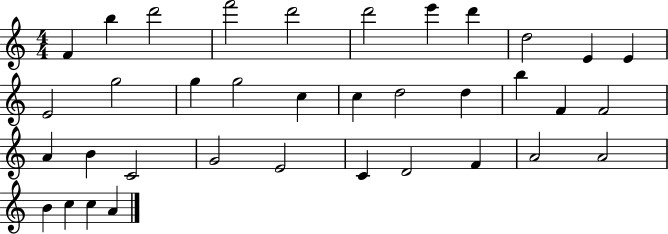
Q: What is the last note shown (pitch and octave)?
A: A4